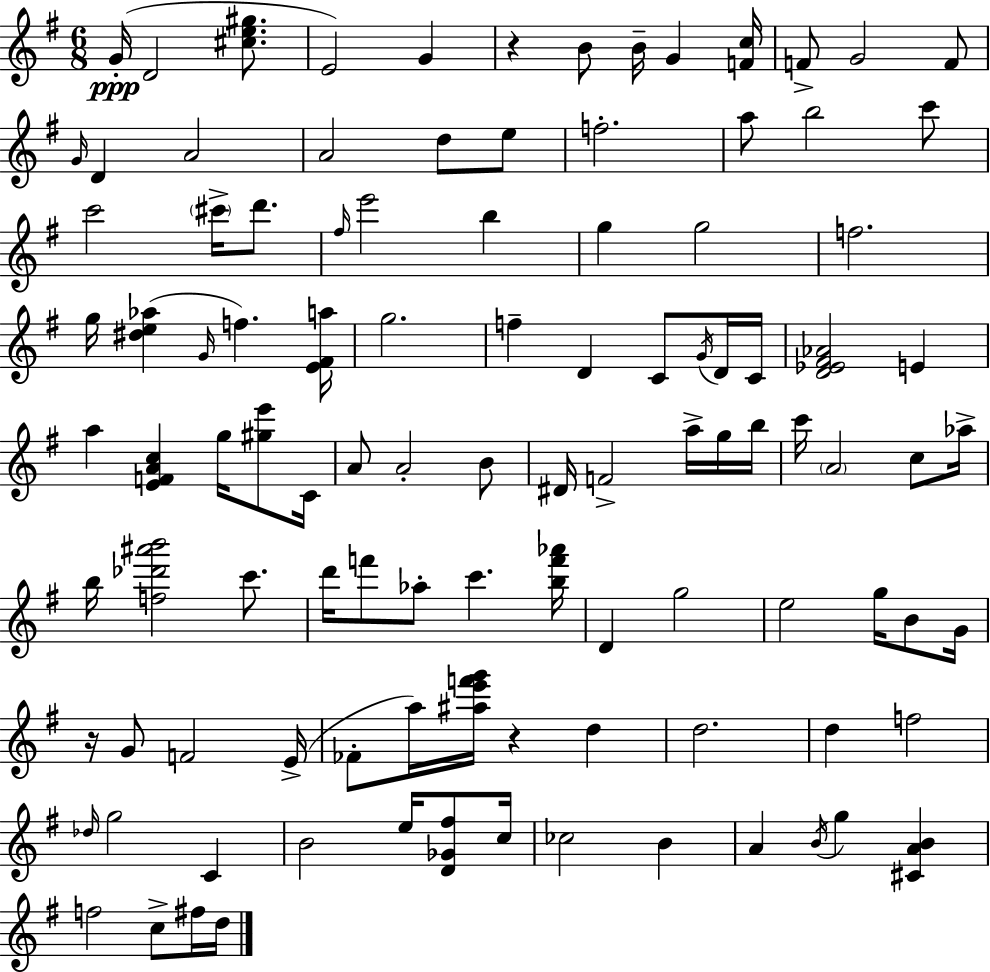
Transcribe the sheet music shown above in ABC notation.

X:1
T:
M:6/8
L:1/8
K:G
(!ppp!.G/2 D4 [^ce^g]3/2 | E4) G2 | z2 B !tenuto!B/2 G2 [=Fc]/2 | !accent!=F G4 =F |
{G/2} D2 A4 | A4 d e | .=f6 | a b4 c' |
c'4 !accent!^c'/2 d'3/2 | {f/2} e'4 b2 | g2 g4 | =f6 |
g/2 ([^de_a]2 {G/2} =f3) [E^F=a]/2 | g6 | !tenuto!=f2 D2 C {/G/2} D/2 C/2 | [D_EF_A]4 =E2 |
a2 [E=FAc]2 g/2 [^ge'] C/2 | A .A4 B | ^D/2 !accent!=F4 !accent!a/2 g/2 b/2 | c'/2 A4 c !accent!_a/2 |
b/2 [=f_d'^a'b']4 c'3/2 | d'/2 =f' ._a c'3 [b=f'_a']/2 | D2 g4 | e4 g/2 B G/2 |
z/2 G =F4 (!accent!E/2 | ._F a/2) [^ae'=f'g']/2 z2 d2 | d6 | d2 =f4 |
{_d/2} g4 C2 | B4 e/2 [D_Gf] c/2 | _c4 B2 | A2 {/B/2} g2 [^CAB]2 |
=f4 !accent!c ^f/2 d/2 |]